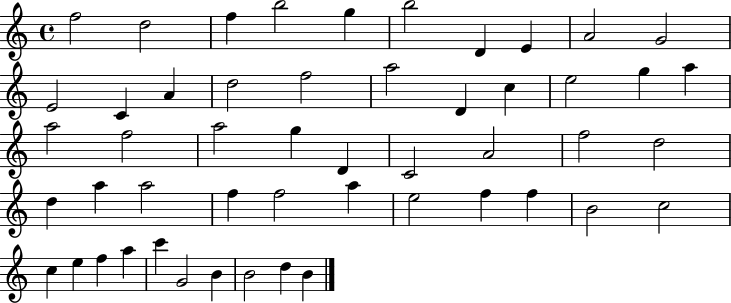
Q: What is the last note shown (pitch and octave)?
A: B4